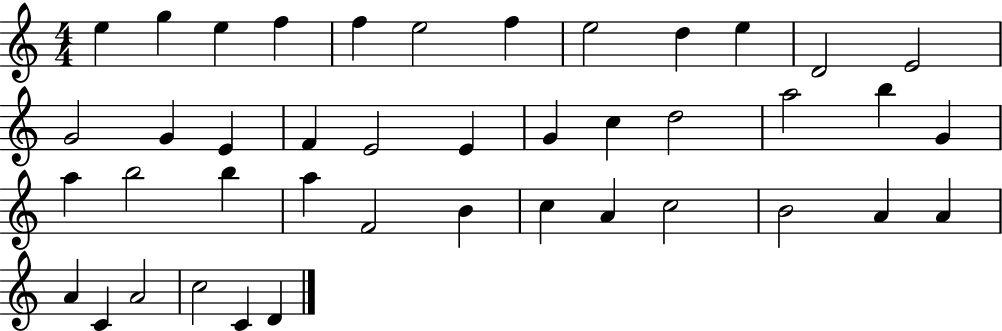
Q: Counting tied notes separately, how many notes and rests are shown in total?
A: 42